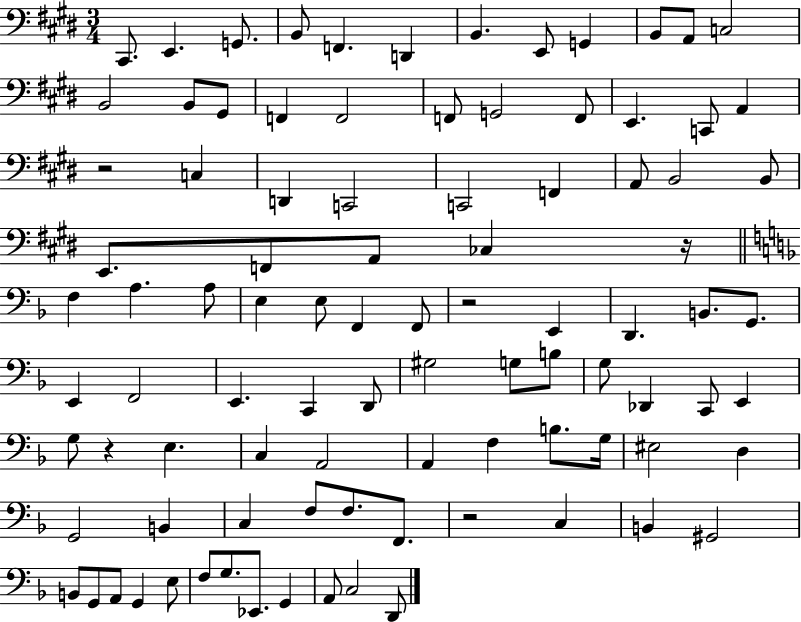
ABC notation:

X:1
T:
M:3/4
L:1/8
K:E clef=bass
C,,3/2 E,,3 =G,,3/2 | B,, =F,,3 =D,,2 | B,,3 E,, =G,,2 | B,, A,, =C,4 |
B,,4 B,, G,, | =F,,2 =F,,4 | =F,, =G,,4 =F,, | E,,3 =C,, A,,2 |
z4 =C,2 | =D,,2 =C,,4 | =C,,4 =F,,2 | A,, B,,4 B,, |
E,,3/2 =F,, A,, _C,2 z/2 ||
K:Dm clef=bass
F,2 A,3 A, | E,2 E, F,,2 F,, | z4 E,,2 | D,,3 =B,,3/2 G,,3/2 |
E,,2 F,,4 | E,,3 C,,2 D,, | ^G,4 =G, =B, | G, _D,,2 C,, E,,2 |
G, z2 E,3 | C,2 A,,4 | A,,2 F,2 =B,3/2 G,/2 | ^E,4 D,2 |
G,,4 =B,,2 | C,2 F, F,3/2 F,,3/2 | z4 C,2 | =B,,2 ^G,,4 |
=B,, G,, A,, G,,2 E, | F, G,3/2 _E,,3/2 G,,2 | A,, C,4 D,, |]